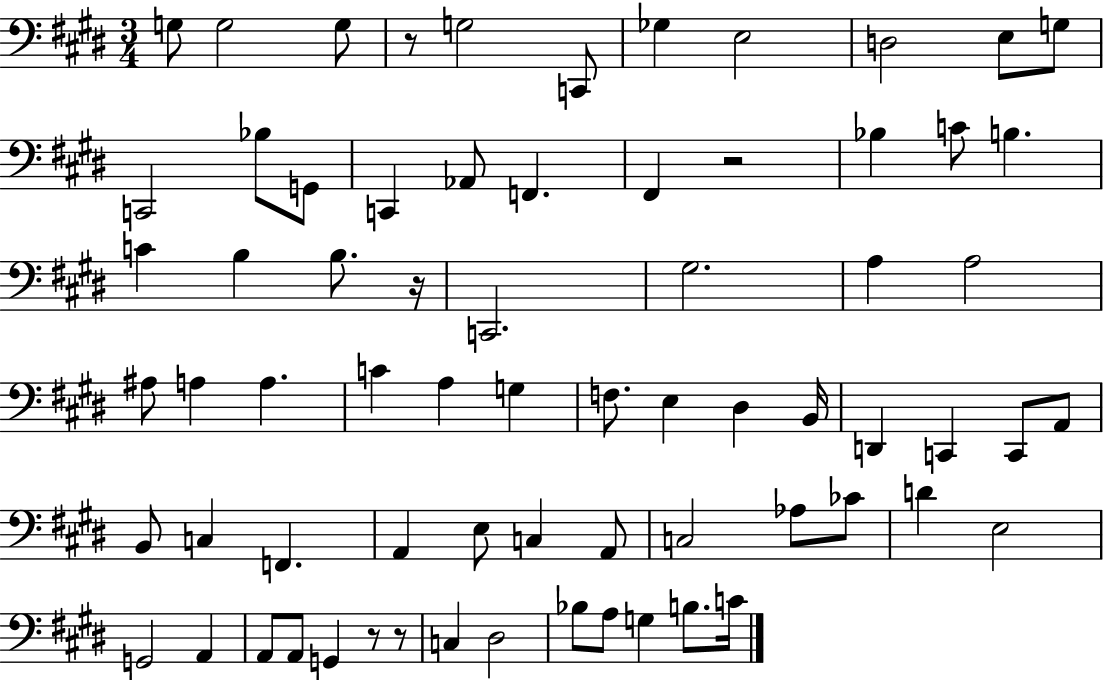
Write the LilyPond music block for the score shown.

{
  \clef bass
  \numericTimeSignature
  \time 3/4
  \key e \major
  g8 g2 g8 | r8 g2 c,8 | ges4 e2 | d2 e8 g8 | \break c,2 bes8 g,8 | c,4 aes,8 f,4. | fis,4 r2 | bes4 c'8 b4. | \break c'4 b4 b8. r16 | c,2. | gis2. | a4 a2 | \break ais8 a4 a4. | c'4 a4 g4 | f8. e4 dis4 b,16 | d,4 c,4 c,8 a,8 | \break b,8 c4 f,4. | a,4 e8 c4 a,8 | c2 aes8 ces'8 | d'4 e2 | \break g,2 a,4 | a,8 a,8 g,4 r8 r8 | c4 dis2 | bes8 a8 g4 b8. c'16 | \break \bar "|."
}